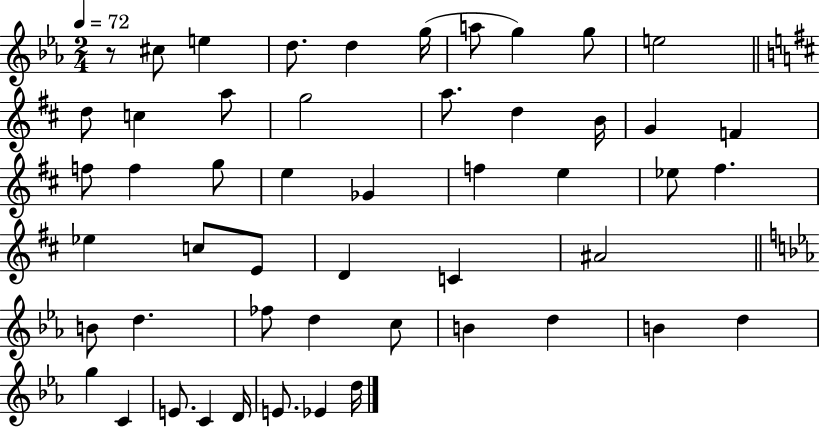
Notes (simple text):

R/e C#5/e E5/q D5/e. D5/q G5/s A5/e G5/q G5/e E5/h D5/e C5/q A5/e G5/h A5/e. D5/q B4/s G4/q F4/q F5/e F5/q G5/e E5/q Gb4/q F5/q E5/q Eb5/e F#5/q. Eb5/q C5/e E4/e D4/q C4/q A#4/h B4/e D5/q. Fb5/e D5/q C5/e B4/q D5/q B4/q D5/q G5/q C4/q E4/e. C4/q D4/s E4/e. Eb4/q D5/s